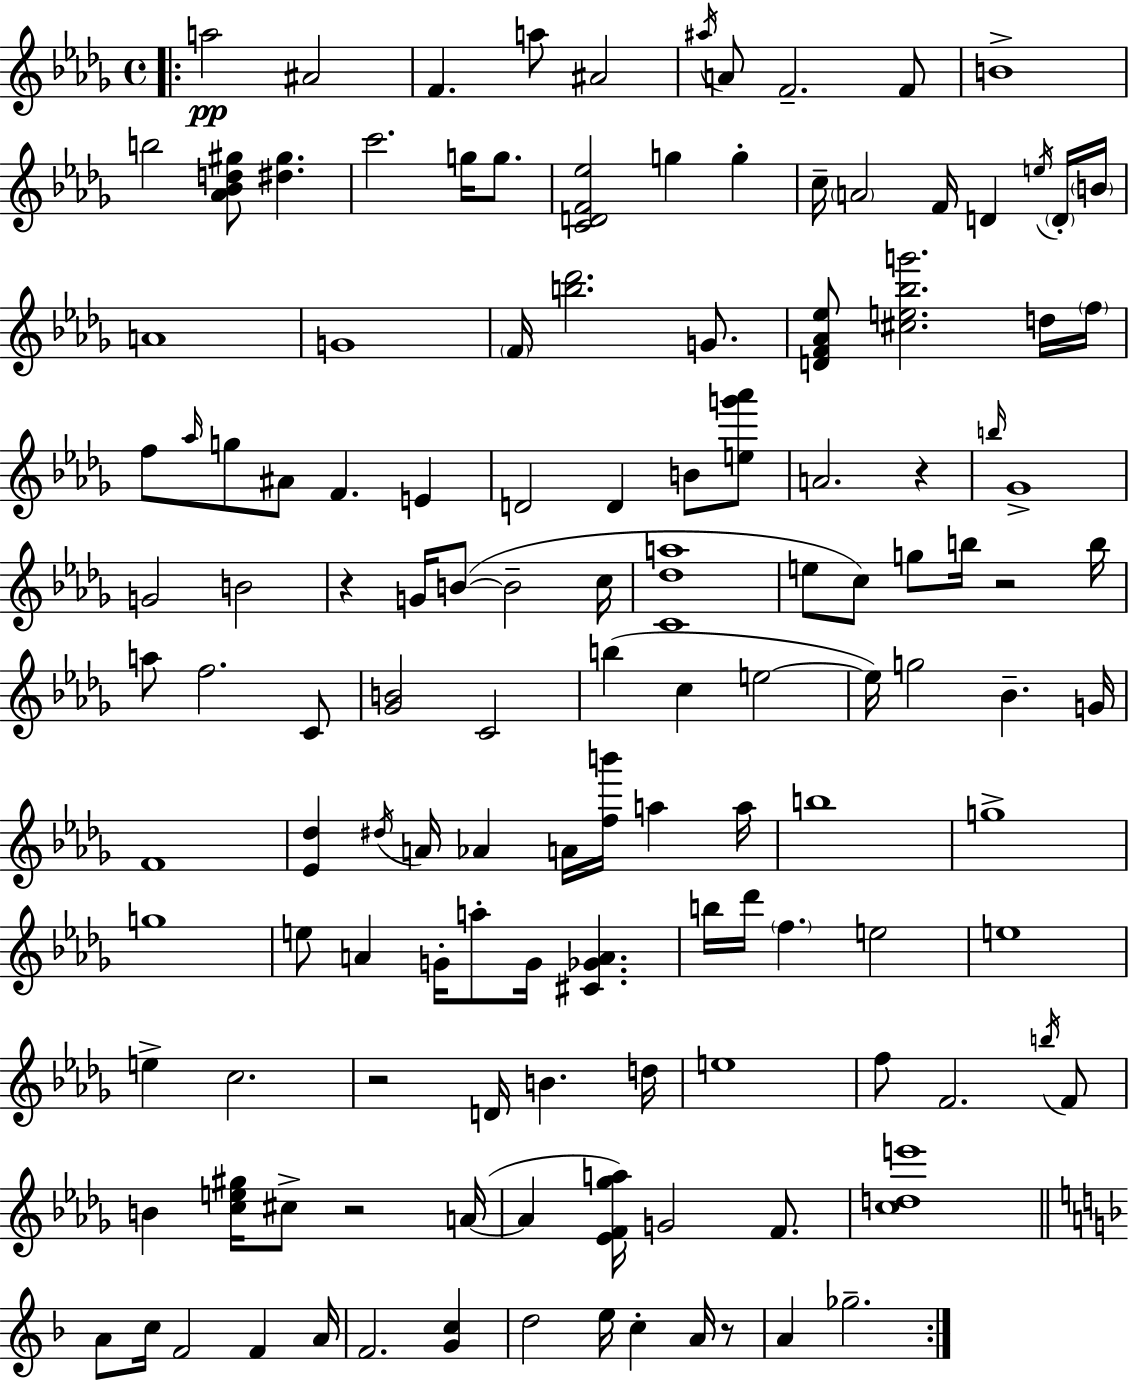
X:1
T:
M:C
L:1/8
K:Bbm
|: !pp!=a4 ^A4 | F3 =a ^A4 | {/^a/2} =A !tenuto!F6 F | !accent!=B8 |
=b4 [A_B=d^g] [^d^g]3 | c'6 =g/2 =g3/2 | [C=DFe]4 =g2 .=g2 | !tenuto!c/2 =A4 F/2 =D2 {/=e/2} .=D/2 =B/2 |
=A8 | =G8 | F/2 [=bd']6 =G3/2 | [=DFAe] [^c=eb=g']6 =d/2 f/2 |
f {a/2} =g ^A F3 =E2 | =D4 =D2 =B [=e=g'a'] | =A6 z2 | {=b/2} !accent!G8 |
=G4 =B4 | z2 =G/2 (=B- !tenuto!=B4 c/2 | [Cd=a]8 | =e c) =g =b/2 z4 =b/2 |
=a f6 C | [G=B]4 C4 | (=b2 c2 =e4- | =e/2) =g4 !tenuto!B3 =G/2 |
F8 | [Ed]2 {/^d/2} =A/2 _A2 =A/2 [f=b']/2 =a2 =a/2 | =b8 | !accent!=g8 |
=g8 | =e =A2 .=G/2 .=a =G/2 [^C_G=A]3 | =b/2 d'/2 f3 =e4 | =e8 |
!accent!=e2 c6 | z4 =D/2 =B3 =d/2 | =e8 | f F6 {/=b/2} F |
=B2 [c=e^g]/2 !accent!^c z4 (=A/2- | =A2 [EFg=a]/2) =G4 F3/2 | [c=d=e']8 ||
K:F
A c/2 F4 F2 A/2 | F6 [Gc]2 | d4 e/2 .c2 A/2 z | A2 !tenuto!_g6 :|